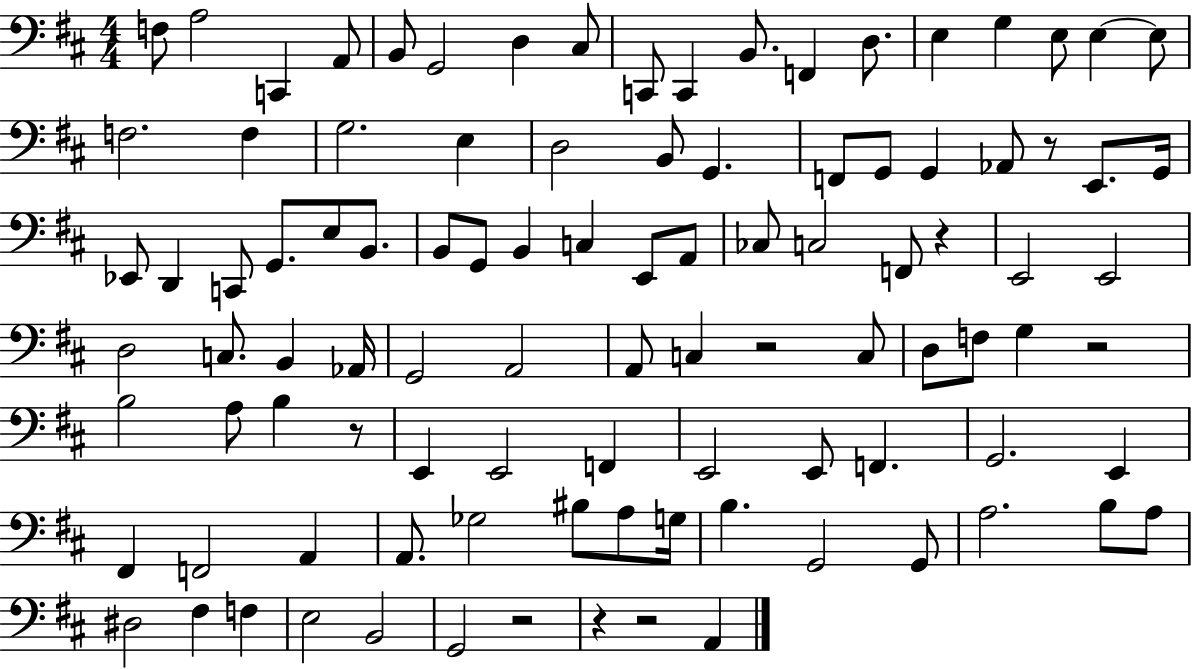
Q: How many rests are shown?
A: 8